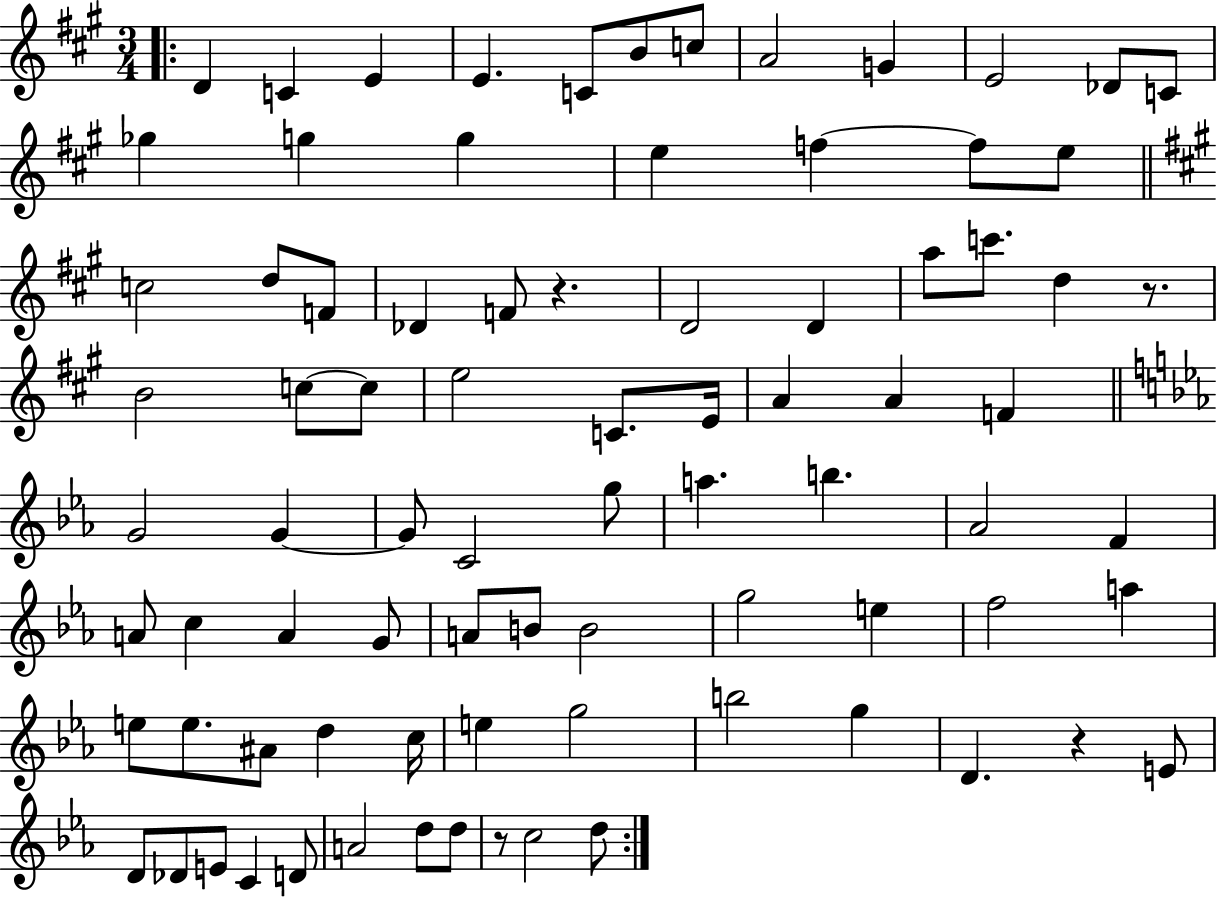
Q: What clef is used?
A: treble